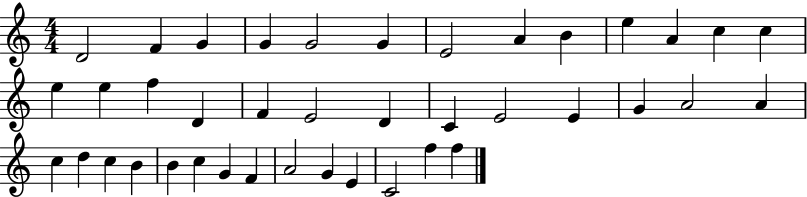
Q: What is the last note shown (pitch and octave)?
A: F5